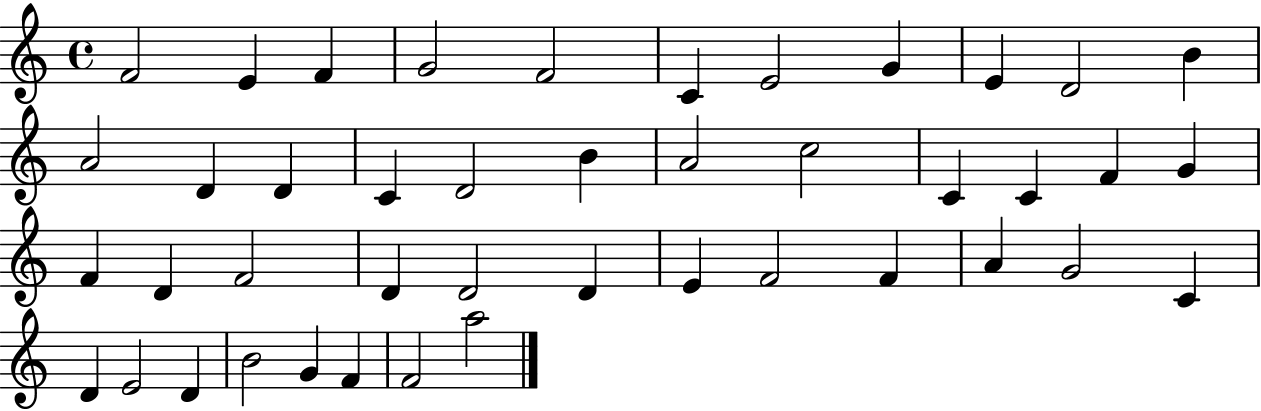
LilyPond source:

{
  \clef treble
  \time 4/4
  \defaultTimeSignature
  \key c \major
  f'2 e'4 f'4 | g'2 f'2 | c'4 e'2 g'4 | e'4 d'2 b'4 | \break a'2 d'4 d'4 | c'4 d'2 b'4 | a'2 c''2 | c'4 c'4 f'4 g'4 | \break f'4 d'4 f'2 | d'4 d'2 d'4 | e'4 f'2 f'4 | a'4 g'2 c'4 | \break d'4 e'2 d'4 | b'2 g'4 f'4 | f'2 a''2 | \bar "|."
}